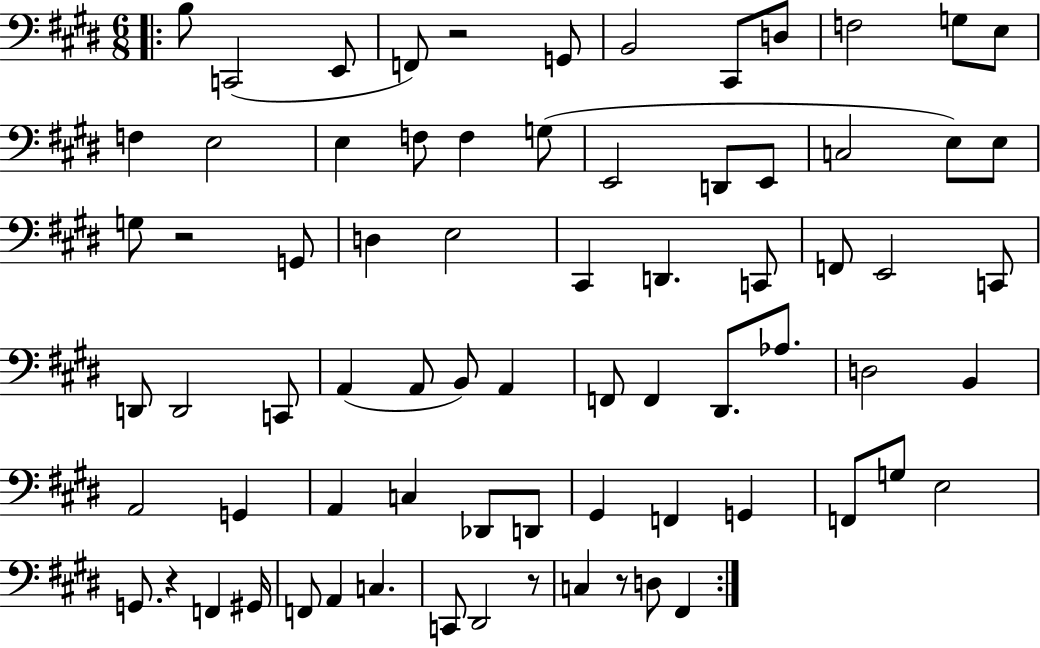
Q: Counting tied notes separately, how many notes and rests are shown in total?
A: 74